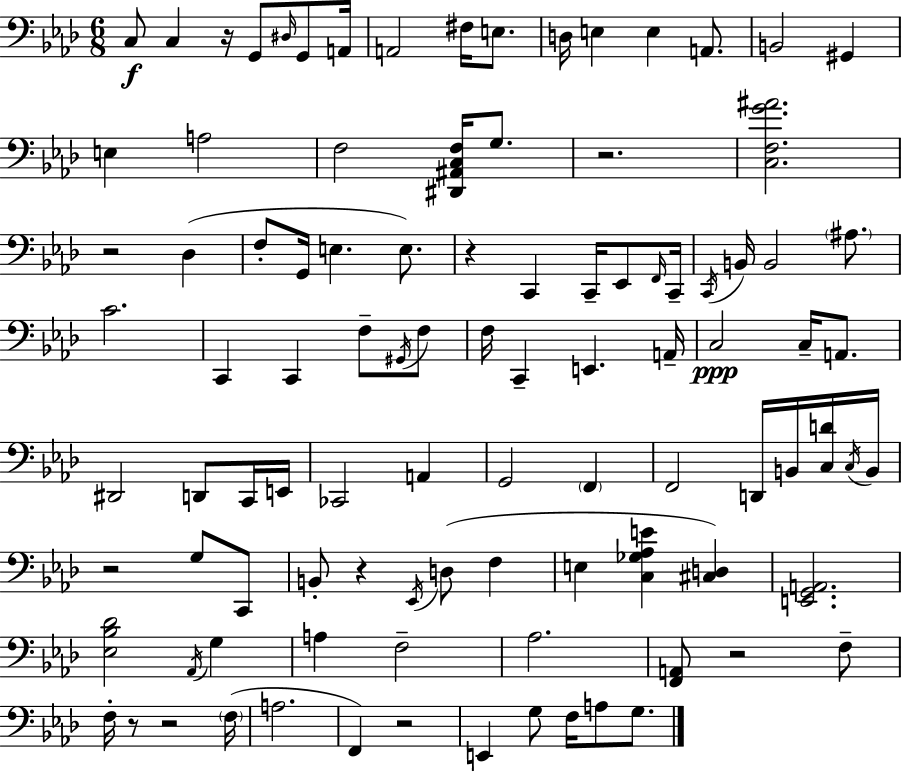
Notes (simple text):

C3/e C3/q R/s G2/e {D#3/s} G2/e A2/s A2/h F#3/s E3/e. D3/s E3/q E3/q A2/e. B2/h G#2/q E3/q A3/h F3/h [D#2,A#2,C3,F3]/s G3/e. R/h. [C3,F3,G4,A#4]/h. R/h Db3/q F3/e G2/s E3/q. E3/e. R/q C2/q C2/s Eb2/e {F2/s} C2/s {C2/s} B2/s B2/h A#3/e. C4/h. C2/q C2/q F3/e {G#2/s} F3/e F3/s C2/q E2/q. A2/s C3/h C3/s A2/e. D#2/h D2/e C2/s E2/s Cb2/h A2/q G2/h F2/q F2/h D2/s B2/s [C3,D4]/s {C3/s} B2/s R/h G3/e C2/e B2/e R/q {Eb2/s} D3/e F3/q E3/q [C3,Gb3,Ab3,E4]/q [C#3,D3]/q [E2,G2,A2]/h. [Eb3,Bb3,Db4]/h {Ab2/s} G3/q A3/q F3/h Ab3/h. [F2,A2]/e R/h F3/e F3/s R/e R/h F3/s A3/h. F2/q R/h E2/q G3/e F3/s A3/e G3/e.